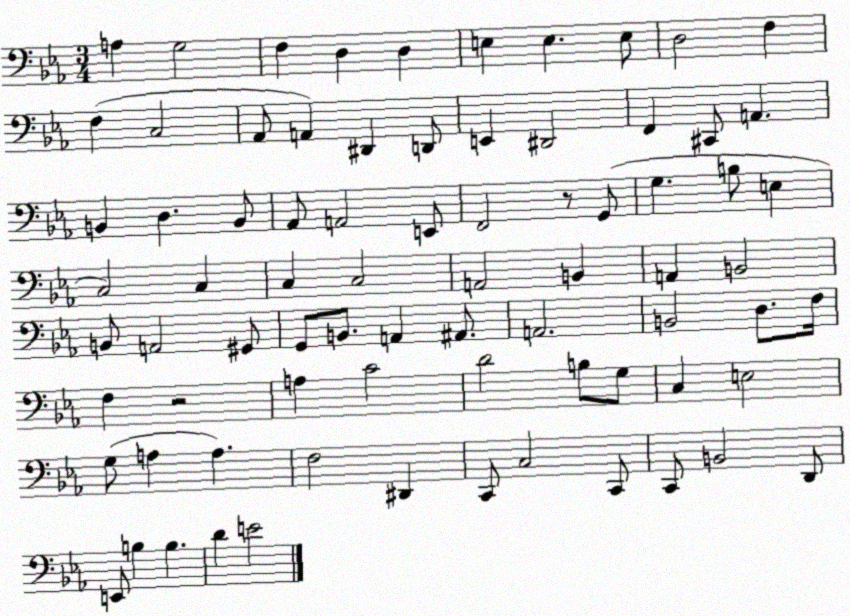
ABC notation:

X:1
T:
M:3/4
L:1/8
K:Eb clef=bass
=A,2 G,4 | F,2 D,2 D,2 | =E,2 =E,3 =E, | D,4 F,2 |
(F,2 C,4 | A,, =A,,2) ^D,,2 =D,, | =E,,2 ^D,,4 | F,,2 ^C,, =A,,3 |
=B,,2 D,3 =B,, | A,, =A,,4 =E,, | F,,4 z (G,, | G,3 =B, =E,2 |
C,4) C,2 | C,2 C,4 | =A,,4 =B,,2 | =A,,2 =B,,4 |
=B,, =A,,4 ^G,, | G,, =B,,3/2 =A,,2 ^A,,3/2 | =A,,6 | =B,,4 D,3/2 F,/2 |
F,2 z4 | =A,2 C4 | D4 =B, G, | C,2 =E,4 |
(G, =A,2 =A,3) | F,4 ^D,,2 | C,, C,4 C,, | C,, =B,,4 D,, |
=E,, =B,2 =B,3 | D2 =E4 |]